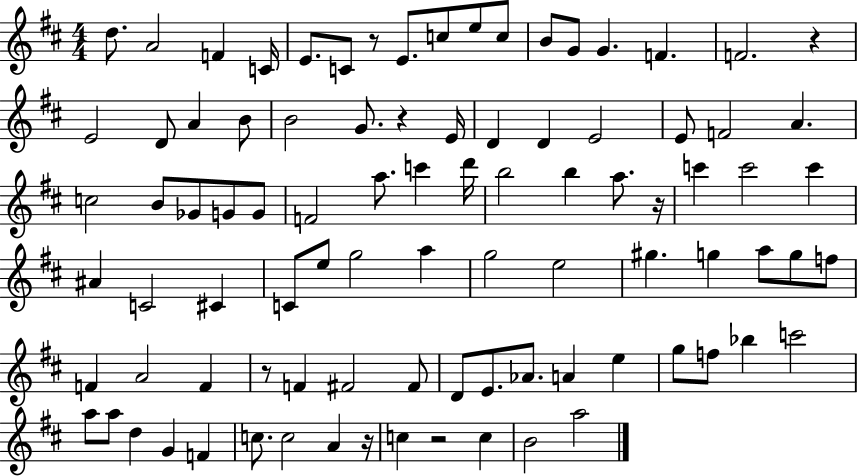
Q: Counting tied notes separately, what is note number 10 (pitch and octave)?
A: C5